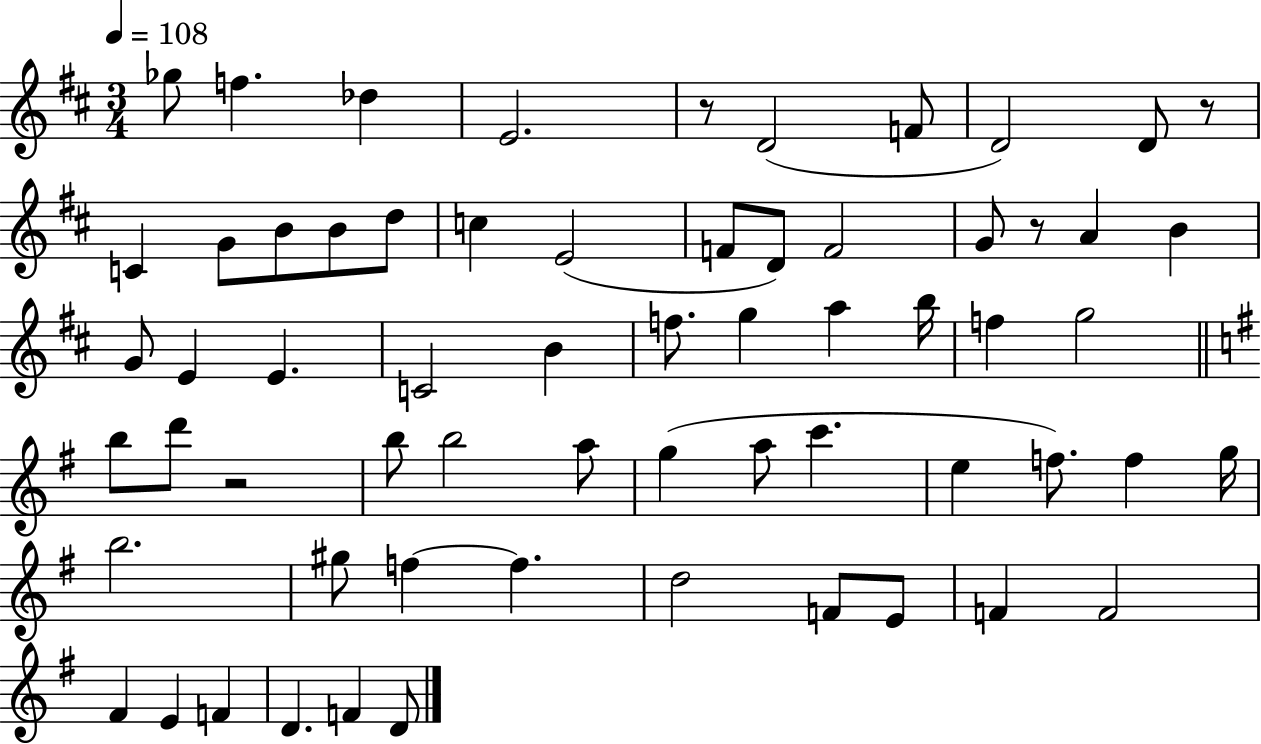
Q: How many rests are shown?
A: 4